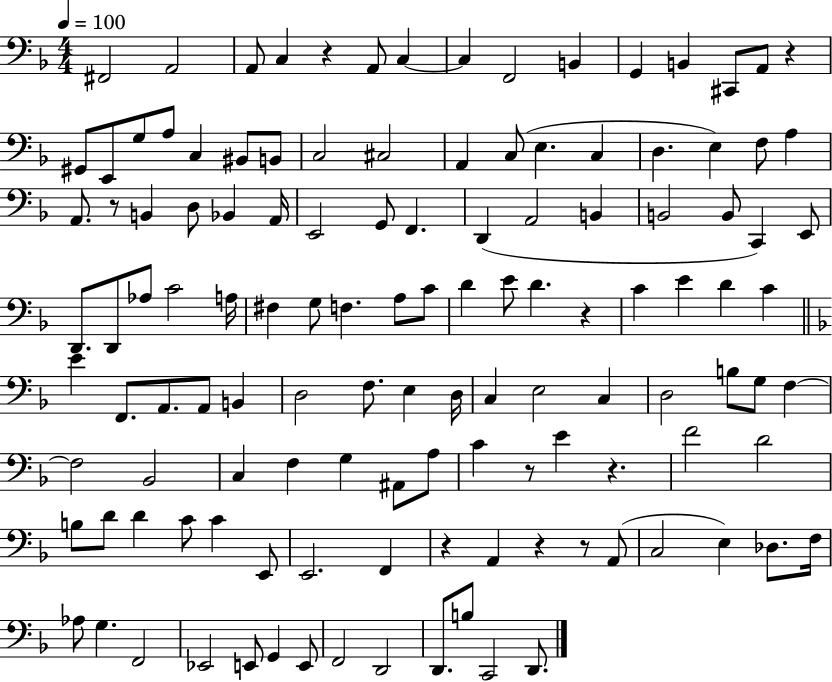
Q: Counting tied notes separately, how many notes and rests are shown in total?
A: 125